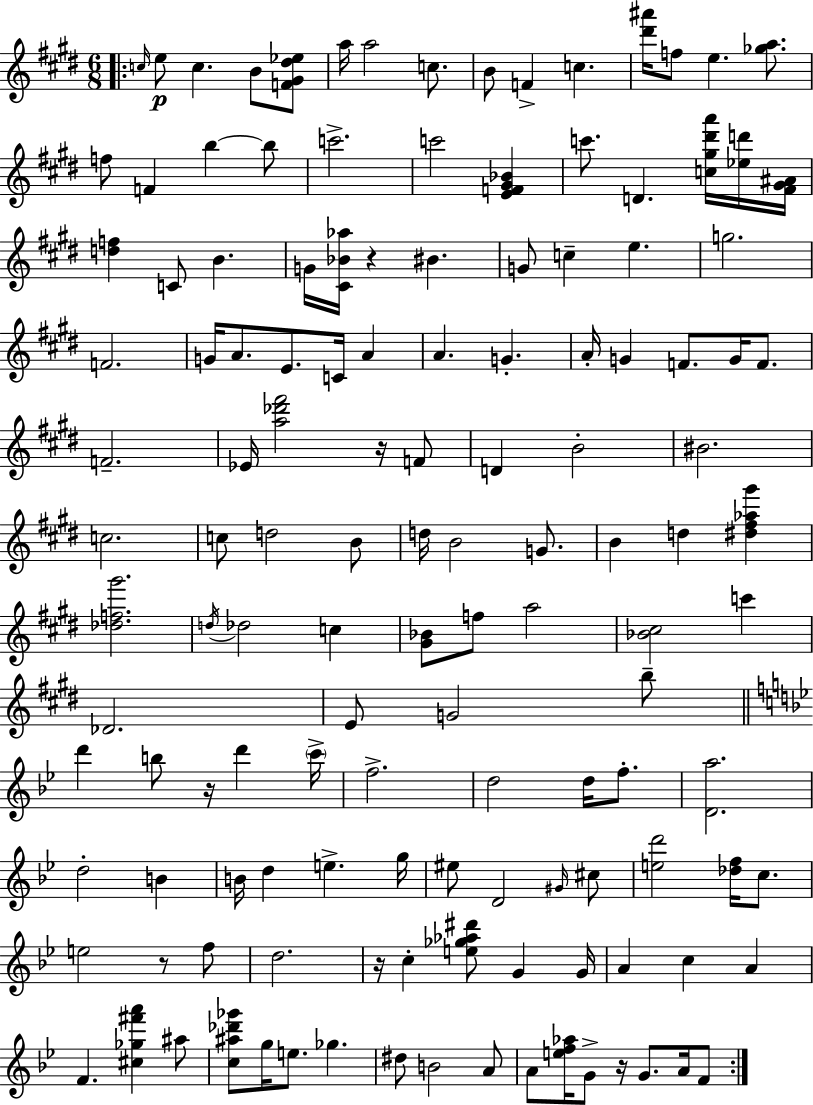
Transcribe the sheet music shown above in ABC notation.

X:1
T:
M:6/8
L:1/8
K:E
|: {=c/2} !p!e =c3 B [=FGd_e] | a/2 a4 =c3/2 | B !accent!=F2 =c3 | [d'^a']/2 =f e3 [_g=a]3/2 |
=f =F2 b2- b | !accent!=c'6 | =c'4 [E=FG_B]2 | =c'3/2 =D3 [=cg^d'a']/2 [_e=d']/2 [FG^A]/2 |
[=d=f]2 =C B3 | =G/2 [C_B_a]/2 z2 ^B3 | =G !tenuto!=c2 e3 | =g6 |
=F6 | =G/2 A3/2 E3/2 =C/2 A2 | A3 .=G3 | .A/2 =G2 =F3/2 =G/2 =F3/2 |
!tenuto!=F6 | _E/2 [a_d'f']4 z/2 =F | =D2 .B4 | ^B6 |
=c6 | =c =d4 B | =d/2 B4 =G3/2 | B2 =d2 [^df_ag']2 |
[_d=fg']6 | {/=d/2} _d4 =c2 | [G_B] =f a4 | [_Bc]4 =c'2 |
_D6 | E =G4 !tenuto!b ||
K:Gm
d'2 =b z/2 d'2 !accent!c'/2 | !accent!f6 | d4 d/2 .f3/2 | [Da]6 |
.d4 =B2 | =B/2 d2 !accent!=e3 g/2 | ^e D4 {^G/2} ^c | [=ed']4 [_df]/2 c3/2 |
=e4 z f | d6 | z/2 .c2 [=e_g_a^d'] =G2 =G/2 | A2 c2 A2 |
F3 [^c_g^f'a']2 ^a | [c^a_d'_g'] =g/2 =e3/2 _g3 | ^d =B4 A | A [=ef_a]/2 !accent!G z/2 G3/2 =A/2 F :|